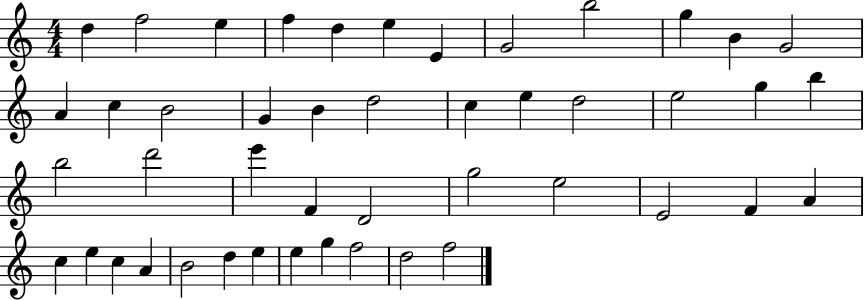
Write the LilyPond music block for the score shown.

{
  \clef treble
  \numericTimeSignature
  \time 4/4
  \key c \major
  d''4 f''2 e''4 | f''4 d''4 e''4 e'4 | g'2 b''2 | g''4 b'4 g'2 | \break a'4 c''4 b'2 | g'4 b'4 d''2 | c''4 e''4 d''2 | e''2 g''4 b''4 | \break b''2 d'''2 | e'''4 f'4 d'2 | g''2 e''2 | e'2 f'4 a'4 | \break c''4 e''4 c''4 a'4 | b'2 d''4 e''4 | e''4 g''4 f''2 | d''2 f''2 | \break \bar "|."
}